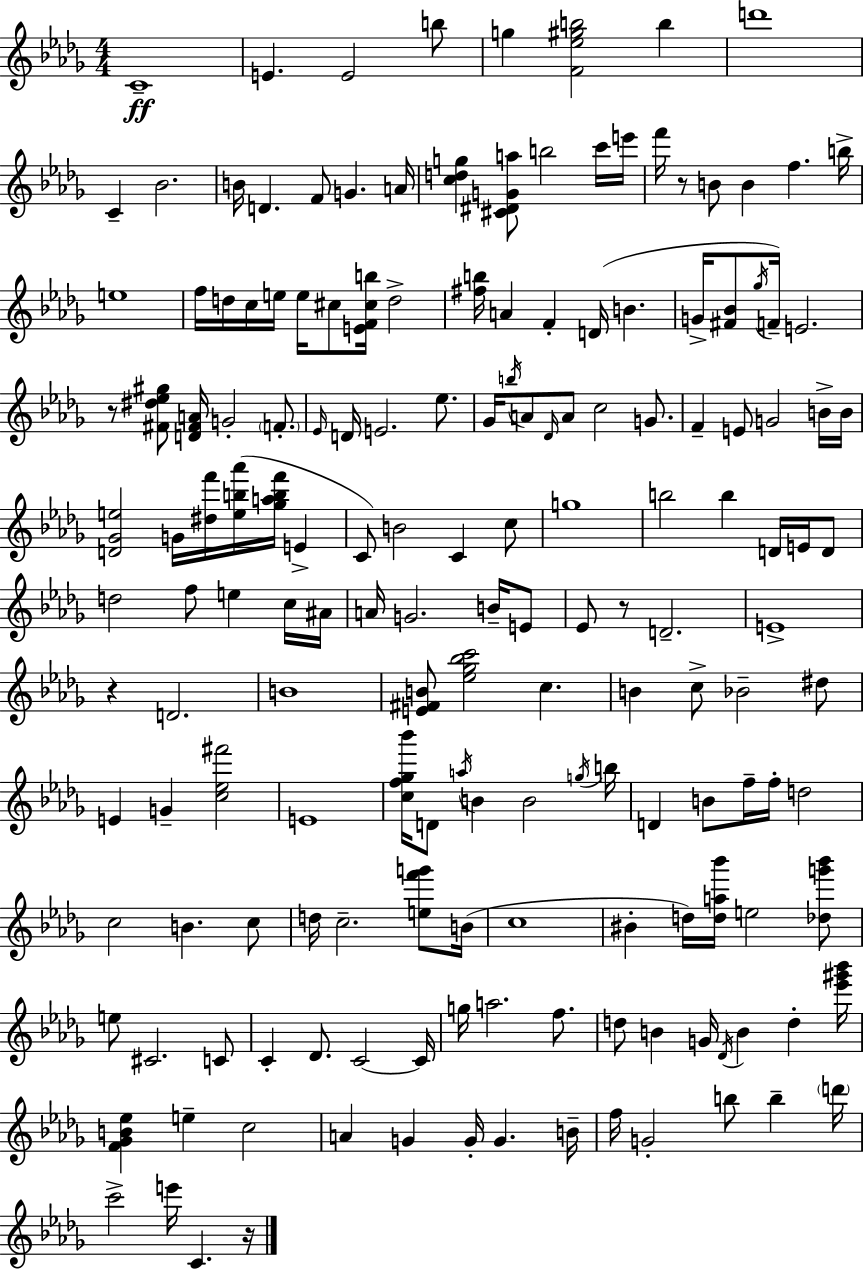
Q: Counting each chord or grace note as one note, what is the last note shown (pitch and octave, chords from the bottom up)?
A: C4